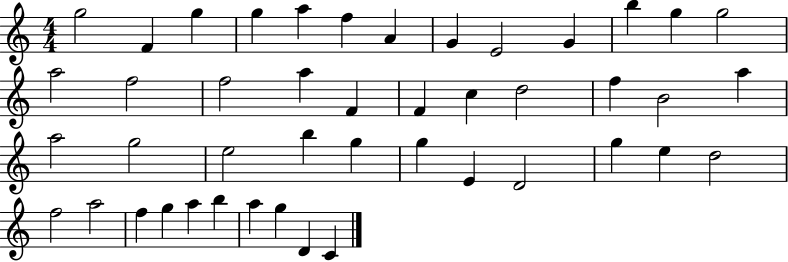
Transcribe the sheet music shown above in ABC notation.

X:1
T:
M:4/4
L:1/8
K:C
g4 F2 g2 | g2 a2 f2 A2 | G2 E4 G2 | b2 g2 g4 |
a4 f4 | f4 a2 F2 | F2 c2 d4 | f2 B4 a2 |
a4 g4 | e4 b2 g2 | g2 E2 D4 | g2 e2 d4 |
f4 a4 | f2 g2 a2 b2 | a2 g2 D2 C2 |]